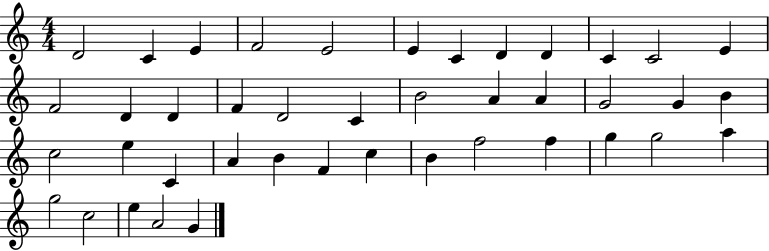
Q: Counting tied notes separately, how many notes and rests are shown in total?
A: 42